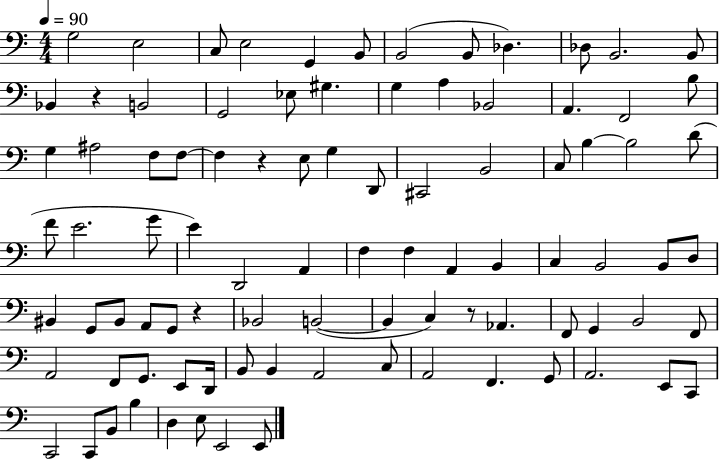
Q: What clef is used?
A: bass